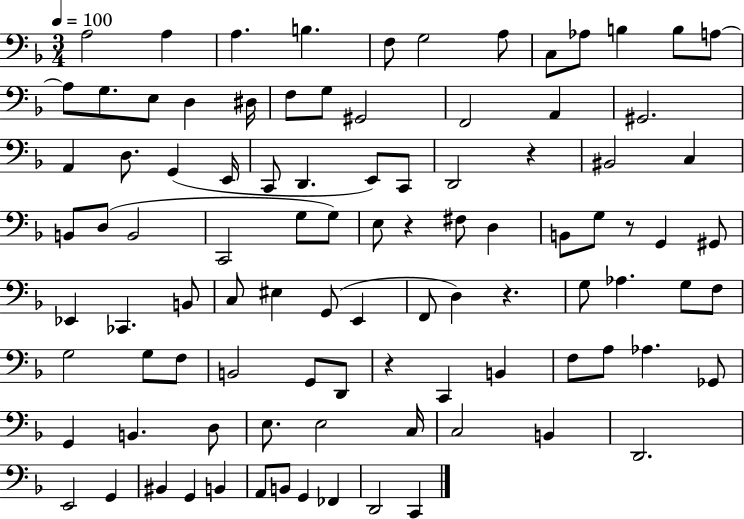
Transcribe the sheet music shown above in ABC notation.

X:1
T:
M:3/4
L:1/8
Q:1/4=100
K:F clef=bass
A,4 A,2 | A,3 =B,3 | F, G,4 A, | C, _A, =B,2 =B, =A,- |
A, G,3/2 E, D,2 ^D,/2 | F, G, ^G,,4 | F,,4 A,,2 | ^G,,6 |
A,,2 D,3/2 (G,,2 E,,/2 | C,, D,,3 E,,) C,, | D,,4 z2 | ^B,,4 C,2 |
=B,, (D, =B,,4 | C,,4 G, G,) | E, z2 ^F, D,2 | =B,, G, z G,,2 ^G,, |
_E,,2 _C,,3 =B,, | C, ^E,2 (G,, =E,,2 | F,, D,2) z3 | G, _A,3 G, F, |
G,4 G, F, | =B,,4 G,, D,, | z2 C,,2 =B,,2 | F, A, _A,3 _G,, |
G,,2 =B,,3 D, | E,3/2 E,4 C,/2 | C,4 =B,,2 | D,,6 |
E,,4 G,,2 | ^B,,2 G,,2 =B,,2 | A,, =B,, G,,2 _F,,2 | D,,4 C,,2 |]